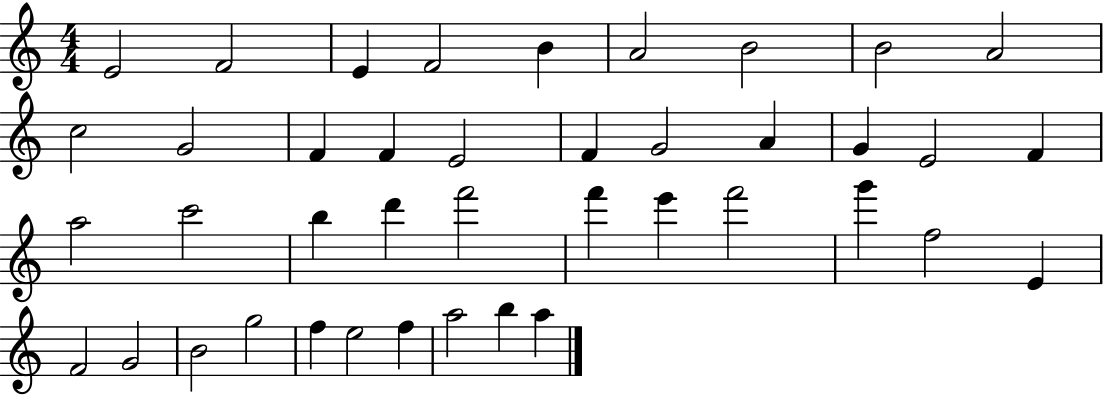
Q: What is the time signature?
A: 4/4